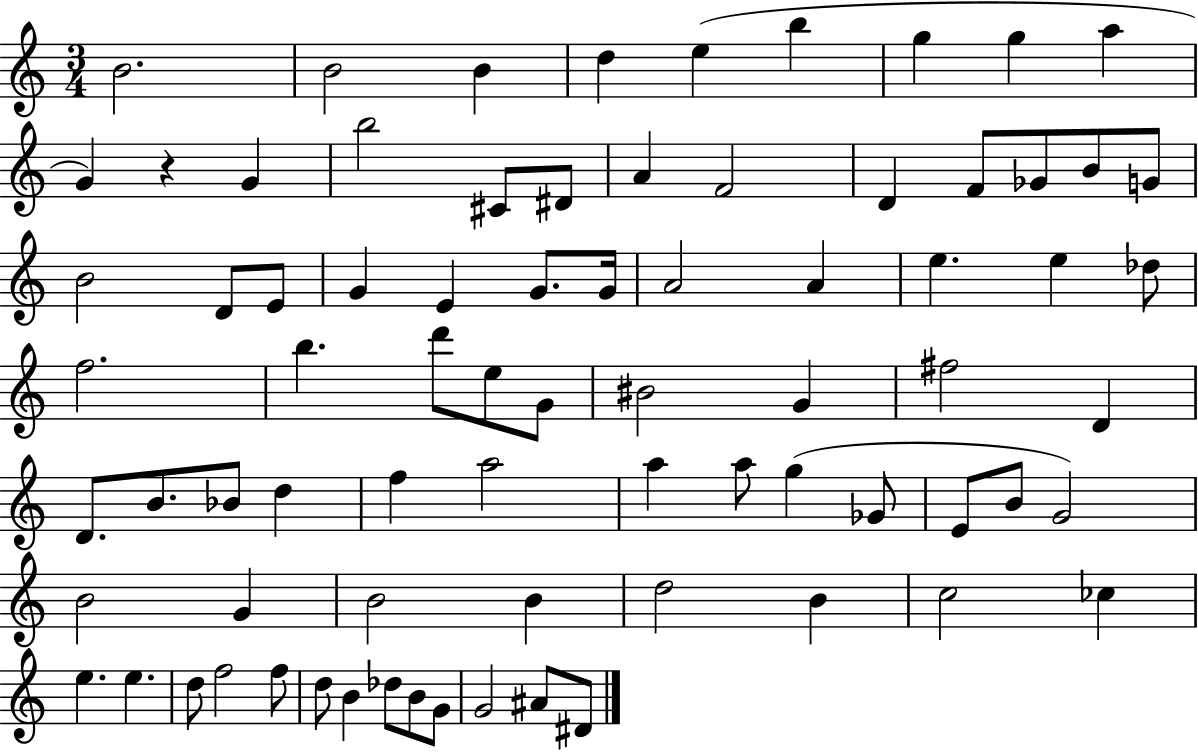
{
  \clef treble
  \numericTimeSignature
  \time 3/4
  \key c \major
  b'2. | b'2 b'4 | d''4 e''4( b''4 | g''4 g''4 a''4 | \break g'4) r4 g'4 | b''2 cis'8 dis'8 | a'4 f'2 | d'4 f'8 ges'8 b'8 g'8 | \break b'2 d'8 e'8 | g'4 e'4 g'8. g'16 | a'2 a'4 | e''4. e''4 des''8 | \break f''2. | b''4. d'''8 e''8 g'8 | bis'2 g'4 | fis''2 d'4 | \break d'8. b'8. bes'8 d''4 | f''4 a''2 | a''4 a''8 g''4( ges'8 | e'8 b'8 g'2) | \break b'2 g'4 | b'2 b'4 | d''2 b'4 | c''2 ces''4 | \break e''4. e''4. | d''8 f''2 f''8 | d''8 b'4 des''8 b'8 g'8 | g'2 ais'8 dis'8 | \break \bar "|."
}